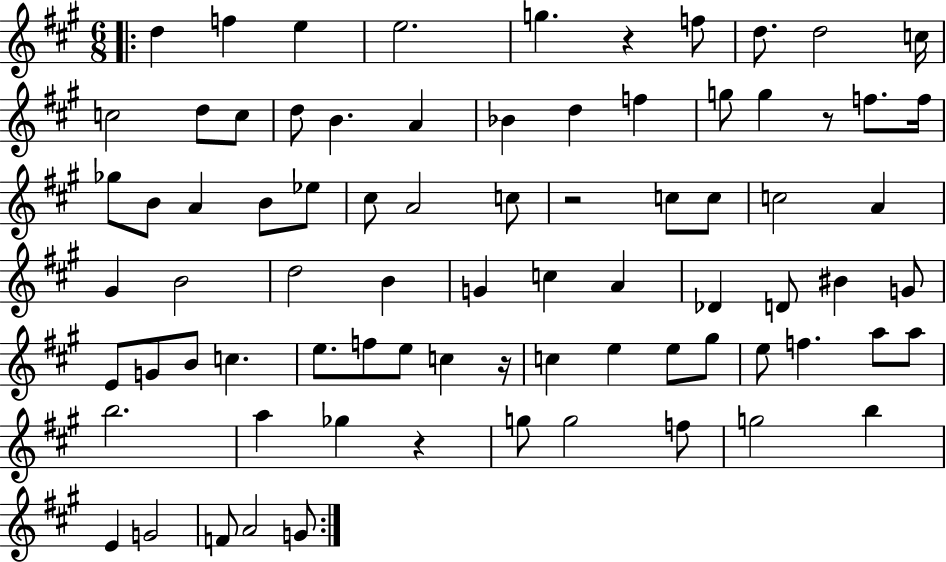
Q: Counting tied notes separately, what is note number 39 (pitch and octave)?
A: G4